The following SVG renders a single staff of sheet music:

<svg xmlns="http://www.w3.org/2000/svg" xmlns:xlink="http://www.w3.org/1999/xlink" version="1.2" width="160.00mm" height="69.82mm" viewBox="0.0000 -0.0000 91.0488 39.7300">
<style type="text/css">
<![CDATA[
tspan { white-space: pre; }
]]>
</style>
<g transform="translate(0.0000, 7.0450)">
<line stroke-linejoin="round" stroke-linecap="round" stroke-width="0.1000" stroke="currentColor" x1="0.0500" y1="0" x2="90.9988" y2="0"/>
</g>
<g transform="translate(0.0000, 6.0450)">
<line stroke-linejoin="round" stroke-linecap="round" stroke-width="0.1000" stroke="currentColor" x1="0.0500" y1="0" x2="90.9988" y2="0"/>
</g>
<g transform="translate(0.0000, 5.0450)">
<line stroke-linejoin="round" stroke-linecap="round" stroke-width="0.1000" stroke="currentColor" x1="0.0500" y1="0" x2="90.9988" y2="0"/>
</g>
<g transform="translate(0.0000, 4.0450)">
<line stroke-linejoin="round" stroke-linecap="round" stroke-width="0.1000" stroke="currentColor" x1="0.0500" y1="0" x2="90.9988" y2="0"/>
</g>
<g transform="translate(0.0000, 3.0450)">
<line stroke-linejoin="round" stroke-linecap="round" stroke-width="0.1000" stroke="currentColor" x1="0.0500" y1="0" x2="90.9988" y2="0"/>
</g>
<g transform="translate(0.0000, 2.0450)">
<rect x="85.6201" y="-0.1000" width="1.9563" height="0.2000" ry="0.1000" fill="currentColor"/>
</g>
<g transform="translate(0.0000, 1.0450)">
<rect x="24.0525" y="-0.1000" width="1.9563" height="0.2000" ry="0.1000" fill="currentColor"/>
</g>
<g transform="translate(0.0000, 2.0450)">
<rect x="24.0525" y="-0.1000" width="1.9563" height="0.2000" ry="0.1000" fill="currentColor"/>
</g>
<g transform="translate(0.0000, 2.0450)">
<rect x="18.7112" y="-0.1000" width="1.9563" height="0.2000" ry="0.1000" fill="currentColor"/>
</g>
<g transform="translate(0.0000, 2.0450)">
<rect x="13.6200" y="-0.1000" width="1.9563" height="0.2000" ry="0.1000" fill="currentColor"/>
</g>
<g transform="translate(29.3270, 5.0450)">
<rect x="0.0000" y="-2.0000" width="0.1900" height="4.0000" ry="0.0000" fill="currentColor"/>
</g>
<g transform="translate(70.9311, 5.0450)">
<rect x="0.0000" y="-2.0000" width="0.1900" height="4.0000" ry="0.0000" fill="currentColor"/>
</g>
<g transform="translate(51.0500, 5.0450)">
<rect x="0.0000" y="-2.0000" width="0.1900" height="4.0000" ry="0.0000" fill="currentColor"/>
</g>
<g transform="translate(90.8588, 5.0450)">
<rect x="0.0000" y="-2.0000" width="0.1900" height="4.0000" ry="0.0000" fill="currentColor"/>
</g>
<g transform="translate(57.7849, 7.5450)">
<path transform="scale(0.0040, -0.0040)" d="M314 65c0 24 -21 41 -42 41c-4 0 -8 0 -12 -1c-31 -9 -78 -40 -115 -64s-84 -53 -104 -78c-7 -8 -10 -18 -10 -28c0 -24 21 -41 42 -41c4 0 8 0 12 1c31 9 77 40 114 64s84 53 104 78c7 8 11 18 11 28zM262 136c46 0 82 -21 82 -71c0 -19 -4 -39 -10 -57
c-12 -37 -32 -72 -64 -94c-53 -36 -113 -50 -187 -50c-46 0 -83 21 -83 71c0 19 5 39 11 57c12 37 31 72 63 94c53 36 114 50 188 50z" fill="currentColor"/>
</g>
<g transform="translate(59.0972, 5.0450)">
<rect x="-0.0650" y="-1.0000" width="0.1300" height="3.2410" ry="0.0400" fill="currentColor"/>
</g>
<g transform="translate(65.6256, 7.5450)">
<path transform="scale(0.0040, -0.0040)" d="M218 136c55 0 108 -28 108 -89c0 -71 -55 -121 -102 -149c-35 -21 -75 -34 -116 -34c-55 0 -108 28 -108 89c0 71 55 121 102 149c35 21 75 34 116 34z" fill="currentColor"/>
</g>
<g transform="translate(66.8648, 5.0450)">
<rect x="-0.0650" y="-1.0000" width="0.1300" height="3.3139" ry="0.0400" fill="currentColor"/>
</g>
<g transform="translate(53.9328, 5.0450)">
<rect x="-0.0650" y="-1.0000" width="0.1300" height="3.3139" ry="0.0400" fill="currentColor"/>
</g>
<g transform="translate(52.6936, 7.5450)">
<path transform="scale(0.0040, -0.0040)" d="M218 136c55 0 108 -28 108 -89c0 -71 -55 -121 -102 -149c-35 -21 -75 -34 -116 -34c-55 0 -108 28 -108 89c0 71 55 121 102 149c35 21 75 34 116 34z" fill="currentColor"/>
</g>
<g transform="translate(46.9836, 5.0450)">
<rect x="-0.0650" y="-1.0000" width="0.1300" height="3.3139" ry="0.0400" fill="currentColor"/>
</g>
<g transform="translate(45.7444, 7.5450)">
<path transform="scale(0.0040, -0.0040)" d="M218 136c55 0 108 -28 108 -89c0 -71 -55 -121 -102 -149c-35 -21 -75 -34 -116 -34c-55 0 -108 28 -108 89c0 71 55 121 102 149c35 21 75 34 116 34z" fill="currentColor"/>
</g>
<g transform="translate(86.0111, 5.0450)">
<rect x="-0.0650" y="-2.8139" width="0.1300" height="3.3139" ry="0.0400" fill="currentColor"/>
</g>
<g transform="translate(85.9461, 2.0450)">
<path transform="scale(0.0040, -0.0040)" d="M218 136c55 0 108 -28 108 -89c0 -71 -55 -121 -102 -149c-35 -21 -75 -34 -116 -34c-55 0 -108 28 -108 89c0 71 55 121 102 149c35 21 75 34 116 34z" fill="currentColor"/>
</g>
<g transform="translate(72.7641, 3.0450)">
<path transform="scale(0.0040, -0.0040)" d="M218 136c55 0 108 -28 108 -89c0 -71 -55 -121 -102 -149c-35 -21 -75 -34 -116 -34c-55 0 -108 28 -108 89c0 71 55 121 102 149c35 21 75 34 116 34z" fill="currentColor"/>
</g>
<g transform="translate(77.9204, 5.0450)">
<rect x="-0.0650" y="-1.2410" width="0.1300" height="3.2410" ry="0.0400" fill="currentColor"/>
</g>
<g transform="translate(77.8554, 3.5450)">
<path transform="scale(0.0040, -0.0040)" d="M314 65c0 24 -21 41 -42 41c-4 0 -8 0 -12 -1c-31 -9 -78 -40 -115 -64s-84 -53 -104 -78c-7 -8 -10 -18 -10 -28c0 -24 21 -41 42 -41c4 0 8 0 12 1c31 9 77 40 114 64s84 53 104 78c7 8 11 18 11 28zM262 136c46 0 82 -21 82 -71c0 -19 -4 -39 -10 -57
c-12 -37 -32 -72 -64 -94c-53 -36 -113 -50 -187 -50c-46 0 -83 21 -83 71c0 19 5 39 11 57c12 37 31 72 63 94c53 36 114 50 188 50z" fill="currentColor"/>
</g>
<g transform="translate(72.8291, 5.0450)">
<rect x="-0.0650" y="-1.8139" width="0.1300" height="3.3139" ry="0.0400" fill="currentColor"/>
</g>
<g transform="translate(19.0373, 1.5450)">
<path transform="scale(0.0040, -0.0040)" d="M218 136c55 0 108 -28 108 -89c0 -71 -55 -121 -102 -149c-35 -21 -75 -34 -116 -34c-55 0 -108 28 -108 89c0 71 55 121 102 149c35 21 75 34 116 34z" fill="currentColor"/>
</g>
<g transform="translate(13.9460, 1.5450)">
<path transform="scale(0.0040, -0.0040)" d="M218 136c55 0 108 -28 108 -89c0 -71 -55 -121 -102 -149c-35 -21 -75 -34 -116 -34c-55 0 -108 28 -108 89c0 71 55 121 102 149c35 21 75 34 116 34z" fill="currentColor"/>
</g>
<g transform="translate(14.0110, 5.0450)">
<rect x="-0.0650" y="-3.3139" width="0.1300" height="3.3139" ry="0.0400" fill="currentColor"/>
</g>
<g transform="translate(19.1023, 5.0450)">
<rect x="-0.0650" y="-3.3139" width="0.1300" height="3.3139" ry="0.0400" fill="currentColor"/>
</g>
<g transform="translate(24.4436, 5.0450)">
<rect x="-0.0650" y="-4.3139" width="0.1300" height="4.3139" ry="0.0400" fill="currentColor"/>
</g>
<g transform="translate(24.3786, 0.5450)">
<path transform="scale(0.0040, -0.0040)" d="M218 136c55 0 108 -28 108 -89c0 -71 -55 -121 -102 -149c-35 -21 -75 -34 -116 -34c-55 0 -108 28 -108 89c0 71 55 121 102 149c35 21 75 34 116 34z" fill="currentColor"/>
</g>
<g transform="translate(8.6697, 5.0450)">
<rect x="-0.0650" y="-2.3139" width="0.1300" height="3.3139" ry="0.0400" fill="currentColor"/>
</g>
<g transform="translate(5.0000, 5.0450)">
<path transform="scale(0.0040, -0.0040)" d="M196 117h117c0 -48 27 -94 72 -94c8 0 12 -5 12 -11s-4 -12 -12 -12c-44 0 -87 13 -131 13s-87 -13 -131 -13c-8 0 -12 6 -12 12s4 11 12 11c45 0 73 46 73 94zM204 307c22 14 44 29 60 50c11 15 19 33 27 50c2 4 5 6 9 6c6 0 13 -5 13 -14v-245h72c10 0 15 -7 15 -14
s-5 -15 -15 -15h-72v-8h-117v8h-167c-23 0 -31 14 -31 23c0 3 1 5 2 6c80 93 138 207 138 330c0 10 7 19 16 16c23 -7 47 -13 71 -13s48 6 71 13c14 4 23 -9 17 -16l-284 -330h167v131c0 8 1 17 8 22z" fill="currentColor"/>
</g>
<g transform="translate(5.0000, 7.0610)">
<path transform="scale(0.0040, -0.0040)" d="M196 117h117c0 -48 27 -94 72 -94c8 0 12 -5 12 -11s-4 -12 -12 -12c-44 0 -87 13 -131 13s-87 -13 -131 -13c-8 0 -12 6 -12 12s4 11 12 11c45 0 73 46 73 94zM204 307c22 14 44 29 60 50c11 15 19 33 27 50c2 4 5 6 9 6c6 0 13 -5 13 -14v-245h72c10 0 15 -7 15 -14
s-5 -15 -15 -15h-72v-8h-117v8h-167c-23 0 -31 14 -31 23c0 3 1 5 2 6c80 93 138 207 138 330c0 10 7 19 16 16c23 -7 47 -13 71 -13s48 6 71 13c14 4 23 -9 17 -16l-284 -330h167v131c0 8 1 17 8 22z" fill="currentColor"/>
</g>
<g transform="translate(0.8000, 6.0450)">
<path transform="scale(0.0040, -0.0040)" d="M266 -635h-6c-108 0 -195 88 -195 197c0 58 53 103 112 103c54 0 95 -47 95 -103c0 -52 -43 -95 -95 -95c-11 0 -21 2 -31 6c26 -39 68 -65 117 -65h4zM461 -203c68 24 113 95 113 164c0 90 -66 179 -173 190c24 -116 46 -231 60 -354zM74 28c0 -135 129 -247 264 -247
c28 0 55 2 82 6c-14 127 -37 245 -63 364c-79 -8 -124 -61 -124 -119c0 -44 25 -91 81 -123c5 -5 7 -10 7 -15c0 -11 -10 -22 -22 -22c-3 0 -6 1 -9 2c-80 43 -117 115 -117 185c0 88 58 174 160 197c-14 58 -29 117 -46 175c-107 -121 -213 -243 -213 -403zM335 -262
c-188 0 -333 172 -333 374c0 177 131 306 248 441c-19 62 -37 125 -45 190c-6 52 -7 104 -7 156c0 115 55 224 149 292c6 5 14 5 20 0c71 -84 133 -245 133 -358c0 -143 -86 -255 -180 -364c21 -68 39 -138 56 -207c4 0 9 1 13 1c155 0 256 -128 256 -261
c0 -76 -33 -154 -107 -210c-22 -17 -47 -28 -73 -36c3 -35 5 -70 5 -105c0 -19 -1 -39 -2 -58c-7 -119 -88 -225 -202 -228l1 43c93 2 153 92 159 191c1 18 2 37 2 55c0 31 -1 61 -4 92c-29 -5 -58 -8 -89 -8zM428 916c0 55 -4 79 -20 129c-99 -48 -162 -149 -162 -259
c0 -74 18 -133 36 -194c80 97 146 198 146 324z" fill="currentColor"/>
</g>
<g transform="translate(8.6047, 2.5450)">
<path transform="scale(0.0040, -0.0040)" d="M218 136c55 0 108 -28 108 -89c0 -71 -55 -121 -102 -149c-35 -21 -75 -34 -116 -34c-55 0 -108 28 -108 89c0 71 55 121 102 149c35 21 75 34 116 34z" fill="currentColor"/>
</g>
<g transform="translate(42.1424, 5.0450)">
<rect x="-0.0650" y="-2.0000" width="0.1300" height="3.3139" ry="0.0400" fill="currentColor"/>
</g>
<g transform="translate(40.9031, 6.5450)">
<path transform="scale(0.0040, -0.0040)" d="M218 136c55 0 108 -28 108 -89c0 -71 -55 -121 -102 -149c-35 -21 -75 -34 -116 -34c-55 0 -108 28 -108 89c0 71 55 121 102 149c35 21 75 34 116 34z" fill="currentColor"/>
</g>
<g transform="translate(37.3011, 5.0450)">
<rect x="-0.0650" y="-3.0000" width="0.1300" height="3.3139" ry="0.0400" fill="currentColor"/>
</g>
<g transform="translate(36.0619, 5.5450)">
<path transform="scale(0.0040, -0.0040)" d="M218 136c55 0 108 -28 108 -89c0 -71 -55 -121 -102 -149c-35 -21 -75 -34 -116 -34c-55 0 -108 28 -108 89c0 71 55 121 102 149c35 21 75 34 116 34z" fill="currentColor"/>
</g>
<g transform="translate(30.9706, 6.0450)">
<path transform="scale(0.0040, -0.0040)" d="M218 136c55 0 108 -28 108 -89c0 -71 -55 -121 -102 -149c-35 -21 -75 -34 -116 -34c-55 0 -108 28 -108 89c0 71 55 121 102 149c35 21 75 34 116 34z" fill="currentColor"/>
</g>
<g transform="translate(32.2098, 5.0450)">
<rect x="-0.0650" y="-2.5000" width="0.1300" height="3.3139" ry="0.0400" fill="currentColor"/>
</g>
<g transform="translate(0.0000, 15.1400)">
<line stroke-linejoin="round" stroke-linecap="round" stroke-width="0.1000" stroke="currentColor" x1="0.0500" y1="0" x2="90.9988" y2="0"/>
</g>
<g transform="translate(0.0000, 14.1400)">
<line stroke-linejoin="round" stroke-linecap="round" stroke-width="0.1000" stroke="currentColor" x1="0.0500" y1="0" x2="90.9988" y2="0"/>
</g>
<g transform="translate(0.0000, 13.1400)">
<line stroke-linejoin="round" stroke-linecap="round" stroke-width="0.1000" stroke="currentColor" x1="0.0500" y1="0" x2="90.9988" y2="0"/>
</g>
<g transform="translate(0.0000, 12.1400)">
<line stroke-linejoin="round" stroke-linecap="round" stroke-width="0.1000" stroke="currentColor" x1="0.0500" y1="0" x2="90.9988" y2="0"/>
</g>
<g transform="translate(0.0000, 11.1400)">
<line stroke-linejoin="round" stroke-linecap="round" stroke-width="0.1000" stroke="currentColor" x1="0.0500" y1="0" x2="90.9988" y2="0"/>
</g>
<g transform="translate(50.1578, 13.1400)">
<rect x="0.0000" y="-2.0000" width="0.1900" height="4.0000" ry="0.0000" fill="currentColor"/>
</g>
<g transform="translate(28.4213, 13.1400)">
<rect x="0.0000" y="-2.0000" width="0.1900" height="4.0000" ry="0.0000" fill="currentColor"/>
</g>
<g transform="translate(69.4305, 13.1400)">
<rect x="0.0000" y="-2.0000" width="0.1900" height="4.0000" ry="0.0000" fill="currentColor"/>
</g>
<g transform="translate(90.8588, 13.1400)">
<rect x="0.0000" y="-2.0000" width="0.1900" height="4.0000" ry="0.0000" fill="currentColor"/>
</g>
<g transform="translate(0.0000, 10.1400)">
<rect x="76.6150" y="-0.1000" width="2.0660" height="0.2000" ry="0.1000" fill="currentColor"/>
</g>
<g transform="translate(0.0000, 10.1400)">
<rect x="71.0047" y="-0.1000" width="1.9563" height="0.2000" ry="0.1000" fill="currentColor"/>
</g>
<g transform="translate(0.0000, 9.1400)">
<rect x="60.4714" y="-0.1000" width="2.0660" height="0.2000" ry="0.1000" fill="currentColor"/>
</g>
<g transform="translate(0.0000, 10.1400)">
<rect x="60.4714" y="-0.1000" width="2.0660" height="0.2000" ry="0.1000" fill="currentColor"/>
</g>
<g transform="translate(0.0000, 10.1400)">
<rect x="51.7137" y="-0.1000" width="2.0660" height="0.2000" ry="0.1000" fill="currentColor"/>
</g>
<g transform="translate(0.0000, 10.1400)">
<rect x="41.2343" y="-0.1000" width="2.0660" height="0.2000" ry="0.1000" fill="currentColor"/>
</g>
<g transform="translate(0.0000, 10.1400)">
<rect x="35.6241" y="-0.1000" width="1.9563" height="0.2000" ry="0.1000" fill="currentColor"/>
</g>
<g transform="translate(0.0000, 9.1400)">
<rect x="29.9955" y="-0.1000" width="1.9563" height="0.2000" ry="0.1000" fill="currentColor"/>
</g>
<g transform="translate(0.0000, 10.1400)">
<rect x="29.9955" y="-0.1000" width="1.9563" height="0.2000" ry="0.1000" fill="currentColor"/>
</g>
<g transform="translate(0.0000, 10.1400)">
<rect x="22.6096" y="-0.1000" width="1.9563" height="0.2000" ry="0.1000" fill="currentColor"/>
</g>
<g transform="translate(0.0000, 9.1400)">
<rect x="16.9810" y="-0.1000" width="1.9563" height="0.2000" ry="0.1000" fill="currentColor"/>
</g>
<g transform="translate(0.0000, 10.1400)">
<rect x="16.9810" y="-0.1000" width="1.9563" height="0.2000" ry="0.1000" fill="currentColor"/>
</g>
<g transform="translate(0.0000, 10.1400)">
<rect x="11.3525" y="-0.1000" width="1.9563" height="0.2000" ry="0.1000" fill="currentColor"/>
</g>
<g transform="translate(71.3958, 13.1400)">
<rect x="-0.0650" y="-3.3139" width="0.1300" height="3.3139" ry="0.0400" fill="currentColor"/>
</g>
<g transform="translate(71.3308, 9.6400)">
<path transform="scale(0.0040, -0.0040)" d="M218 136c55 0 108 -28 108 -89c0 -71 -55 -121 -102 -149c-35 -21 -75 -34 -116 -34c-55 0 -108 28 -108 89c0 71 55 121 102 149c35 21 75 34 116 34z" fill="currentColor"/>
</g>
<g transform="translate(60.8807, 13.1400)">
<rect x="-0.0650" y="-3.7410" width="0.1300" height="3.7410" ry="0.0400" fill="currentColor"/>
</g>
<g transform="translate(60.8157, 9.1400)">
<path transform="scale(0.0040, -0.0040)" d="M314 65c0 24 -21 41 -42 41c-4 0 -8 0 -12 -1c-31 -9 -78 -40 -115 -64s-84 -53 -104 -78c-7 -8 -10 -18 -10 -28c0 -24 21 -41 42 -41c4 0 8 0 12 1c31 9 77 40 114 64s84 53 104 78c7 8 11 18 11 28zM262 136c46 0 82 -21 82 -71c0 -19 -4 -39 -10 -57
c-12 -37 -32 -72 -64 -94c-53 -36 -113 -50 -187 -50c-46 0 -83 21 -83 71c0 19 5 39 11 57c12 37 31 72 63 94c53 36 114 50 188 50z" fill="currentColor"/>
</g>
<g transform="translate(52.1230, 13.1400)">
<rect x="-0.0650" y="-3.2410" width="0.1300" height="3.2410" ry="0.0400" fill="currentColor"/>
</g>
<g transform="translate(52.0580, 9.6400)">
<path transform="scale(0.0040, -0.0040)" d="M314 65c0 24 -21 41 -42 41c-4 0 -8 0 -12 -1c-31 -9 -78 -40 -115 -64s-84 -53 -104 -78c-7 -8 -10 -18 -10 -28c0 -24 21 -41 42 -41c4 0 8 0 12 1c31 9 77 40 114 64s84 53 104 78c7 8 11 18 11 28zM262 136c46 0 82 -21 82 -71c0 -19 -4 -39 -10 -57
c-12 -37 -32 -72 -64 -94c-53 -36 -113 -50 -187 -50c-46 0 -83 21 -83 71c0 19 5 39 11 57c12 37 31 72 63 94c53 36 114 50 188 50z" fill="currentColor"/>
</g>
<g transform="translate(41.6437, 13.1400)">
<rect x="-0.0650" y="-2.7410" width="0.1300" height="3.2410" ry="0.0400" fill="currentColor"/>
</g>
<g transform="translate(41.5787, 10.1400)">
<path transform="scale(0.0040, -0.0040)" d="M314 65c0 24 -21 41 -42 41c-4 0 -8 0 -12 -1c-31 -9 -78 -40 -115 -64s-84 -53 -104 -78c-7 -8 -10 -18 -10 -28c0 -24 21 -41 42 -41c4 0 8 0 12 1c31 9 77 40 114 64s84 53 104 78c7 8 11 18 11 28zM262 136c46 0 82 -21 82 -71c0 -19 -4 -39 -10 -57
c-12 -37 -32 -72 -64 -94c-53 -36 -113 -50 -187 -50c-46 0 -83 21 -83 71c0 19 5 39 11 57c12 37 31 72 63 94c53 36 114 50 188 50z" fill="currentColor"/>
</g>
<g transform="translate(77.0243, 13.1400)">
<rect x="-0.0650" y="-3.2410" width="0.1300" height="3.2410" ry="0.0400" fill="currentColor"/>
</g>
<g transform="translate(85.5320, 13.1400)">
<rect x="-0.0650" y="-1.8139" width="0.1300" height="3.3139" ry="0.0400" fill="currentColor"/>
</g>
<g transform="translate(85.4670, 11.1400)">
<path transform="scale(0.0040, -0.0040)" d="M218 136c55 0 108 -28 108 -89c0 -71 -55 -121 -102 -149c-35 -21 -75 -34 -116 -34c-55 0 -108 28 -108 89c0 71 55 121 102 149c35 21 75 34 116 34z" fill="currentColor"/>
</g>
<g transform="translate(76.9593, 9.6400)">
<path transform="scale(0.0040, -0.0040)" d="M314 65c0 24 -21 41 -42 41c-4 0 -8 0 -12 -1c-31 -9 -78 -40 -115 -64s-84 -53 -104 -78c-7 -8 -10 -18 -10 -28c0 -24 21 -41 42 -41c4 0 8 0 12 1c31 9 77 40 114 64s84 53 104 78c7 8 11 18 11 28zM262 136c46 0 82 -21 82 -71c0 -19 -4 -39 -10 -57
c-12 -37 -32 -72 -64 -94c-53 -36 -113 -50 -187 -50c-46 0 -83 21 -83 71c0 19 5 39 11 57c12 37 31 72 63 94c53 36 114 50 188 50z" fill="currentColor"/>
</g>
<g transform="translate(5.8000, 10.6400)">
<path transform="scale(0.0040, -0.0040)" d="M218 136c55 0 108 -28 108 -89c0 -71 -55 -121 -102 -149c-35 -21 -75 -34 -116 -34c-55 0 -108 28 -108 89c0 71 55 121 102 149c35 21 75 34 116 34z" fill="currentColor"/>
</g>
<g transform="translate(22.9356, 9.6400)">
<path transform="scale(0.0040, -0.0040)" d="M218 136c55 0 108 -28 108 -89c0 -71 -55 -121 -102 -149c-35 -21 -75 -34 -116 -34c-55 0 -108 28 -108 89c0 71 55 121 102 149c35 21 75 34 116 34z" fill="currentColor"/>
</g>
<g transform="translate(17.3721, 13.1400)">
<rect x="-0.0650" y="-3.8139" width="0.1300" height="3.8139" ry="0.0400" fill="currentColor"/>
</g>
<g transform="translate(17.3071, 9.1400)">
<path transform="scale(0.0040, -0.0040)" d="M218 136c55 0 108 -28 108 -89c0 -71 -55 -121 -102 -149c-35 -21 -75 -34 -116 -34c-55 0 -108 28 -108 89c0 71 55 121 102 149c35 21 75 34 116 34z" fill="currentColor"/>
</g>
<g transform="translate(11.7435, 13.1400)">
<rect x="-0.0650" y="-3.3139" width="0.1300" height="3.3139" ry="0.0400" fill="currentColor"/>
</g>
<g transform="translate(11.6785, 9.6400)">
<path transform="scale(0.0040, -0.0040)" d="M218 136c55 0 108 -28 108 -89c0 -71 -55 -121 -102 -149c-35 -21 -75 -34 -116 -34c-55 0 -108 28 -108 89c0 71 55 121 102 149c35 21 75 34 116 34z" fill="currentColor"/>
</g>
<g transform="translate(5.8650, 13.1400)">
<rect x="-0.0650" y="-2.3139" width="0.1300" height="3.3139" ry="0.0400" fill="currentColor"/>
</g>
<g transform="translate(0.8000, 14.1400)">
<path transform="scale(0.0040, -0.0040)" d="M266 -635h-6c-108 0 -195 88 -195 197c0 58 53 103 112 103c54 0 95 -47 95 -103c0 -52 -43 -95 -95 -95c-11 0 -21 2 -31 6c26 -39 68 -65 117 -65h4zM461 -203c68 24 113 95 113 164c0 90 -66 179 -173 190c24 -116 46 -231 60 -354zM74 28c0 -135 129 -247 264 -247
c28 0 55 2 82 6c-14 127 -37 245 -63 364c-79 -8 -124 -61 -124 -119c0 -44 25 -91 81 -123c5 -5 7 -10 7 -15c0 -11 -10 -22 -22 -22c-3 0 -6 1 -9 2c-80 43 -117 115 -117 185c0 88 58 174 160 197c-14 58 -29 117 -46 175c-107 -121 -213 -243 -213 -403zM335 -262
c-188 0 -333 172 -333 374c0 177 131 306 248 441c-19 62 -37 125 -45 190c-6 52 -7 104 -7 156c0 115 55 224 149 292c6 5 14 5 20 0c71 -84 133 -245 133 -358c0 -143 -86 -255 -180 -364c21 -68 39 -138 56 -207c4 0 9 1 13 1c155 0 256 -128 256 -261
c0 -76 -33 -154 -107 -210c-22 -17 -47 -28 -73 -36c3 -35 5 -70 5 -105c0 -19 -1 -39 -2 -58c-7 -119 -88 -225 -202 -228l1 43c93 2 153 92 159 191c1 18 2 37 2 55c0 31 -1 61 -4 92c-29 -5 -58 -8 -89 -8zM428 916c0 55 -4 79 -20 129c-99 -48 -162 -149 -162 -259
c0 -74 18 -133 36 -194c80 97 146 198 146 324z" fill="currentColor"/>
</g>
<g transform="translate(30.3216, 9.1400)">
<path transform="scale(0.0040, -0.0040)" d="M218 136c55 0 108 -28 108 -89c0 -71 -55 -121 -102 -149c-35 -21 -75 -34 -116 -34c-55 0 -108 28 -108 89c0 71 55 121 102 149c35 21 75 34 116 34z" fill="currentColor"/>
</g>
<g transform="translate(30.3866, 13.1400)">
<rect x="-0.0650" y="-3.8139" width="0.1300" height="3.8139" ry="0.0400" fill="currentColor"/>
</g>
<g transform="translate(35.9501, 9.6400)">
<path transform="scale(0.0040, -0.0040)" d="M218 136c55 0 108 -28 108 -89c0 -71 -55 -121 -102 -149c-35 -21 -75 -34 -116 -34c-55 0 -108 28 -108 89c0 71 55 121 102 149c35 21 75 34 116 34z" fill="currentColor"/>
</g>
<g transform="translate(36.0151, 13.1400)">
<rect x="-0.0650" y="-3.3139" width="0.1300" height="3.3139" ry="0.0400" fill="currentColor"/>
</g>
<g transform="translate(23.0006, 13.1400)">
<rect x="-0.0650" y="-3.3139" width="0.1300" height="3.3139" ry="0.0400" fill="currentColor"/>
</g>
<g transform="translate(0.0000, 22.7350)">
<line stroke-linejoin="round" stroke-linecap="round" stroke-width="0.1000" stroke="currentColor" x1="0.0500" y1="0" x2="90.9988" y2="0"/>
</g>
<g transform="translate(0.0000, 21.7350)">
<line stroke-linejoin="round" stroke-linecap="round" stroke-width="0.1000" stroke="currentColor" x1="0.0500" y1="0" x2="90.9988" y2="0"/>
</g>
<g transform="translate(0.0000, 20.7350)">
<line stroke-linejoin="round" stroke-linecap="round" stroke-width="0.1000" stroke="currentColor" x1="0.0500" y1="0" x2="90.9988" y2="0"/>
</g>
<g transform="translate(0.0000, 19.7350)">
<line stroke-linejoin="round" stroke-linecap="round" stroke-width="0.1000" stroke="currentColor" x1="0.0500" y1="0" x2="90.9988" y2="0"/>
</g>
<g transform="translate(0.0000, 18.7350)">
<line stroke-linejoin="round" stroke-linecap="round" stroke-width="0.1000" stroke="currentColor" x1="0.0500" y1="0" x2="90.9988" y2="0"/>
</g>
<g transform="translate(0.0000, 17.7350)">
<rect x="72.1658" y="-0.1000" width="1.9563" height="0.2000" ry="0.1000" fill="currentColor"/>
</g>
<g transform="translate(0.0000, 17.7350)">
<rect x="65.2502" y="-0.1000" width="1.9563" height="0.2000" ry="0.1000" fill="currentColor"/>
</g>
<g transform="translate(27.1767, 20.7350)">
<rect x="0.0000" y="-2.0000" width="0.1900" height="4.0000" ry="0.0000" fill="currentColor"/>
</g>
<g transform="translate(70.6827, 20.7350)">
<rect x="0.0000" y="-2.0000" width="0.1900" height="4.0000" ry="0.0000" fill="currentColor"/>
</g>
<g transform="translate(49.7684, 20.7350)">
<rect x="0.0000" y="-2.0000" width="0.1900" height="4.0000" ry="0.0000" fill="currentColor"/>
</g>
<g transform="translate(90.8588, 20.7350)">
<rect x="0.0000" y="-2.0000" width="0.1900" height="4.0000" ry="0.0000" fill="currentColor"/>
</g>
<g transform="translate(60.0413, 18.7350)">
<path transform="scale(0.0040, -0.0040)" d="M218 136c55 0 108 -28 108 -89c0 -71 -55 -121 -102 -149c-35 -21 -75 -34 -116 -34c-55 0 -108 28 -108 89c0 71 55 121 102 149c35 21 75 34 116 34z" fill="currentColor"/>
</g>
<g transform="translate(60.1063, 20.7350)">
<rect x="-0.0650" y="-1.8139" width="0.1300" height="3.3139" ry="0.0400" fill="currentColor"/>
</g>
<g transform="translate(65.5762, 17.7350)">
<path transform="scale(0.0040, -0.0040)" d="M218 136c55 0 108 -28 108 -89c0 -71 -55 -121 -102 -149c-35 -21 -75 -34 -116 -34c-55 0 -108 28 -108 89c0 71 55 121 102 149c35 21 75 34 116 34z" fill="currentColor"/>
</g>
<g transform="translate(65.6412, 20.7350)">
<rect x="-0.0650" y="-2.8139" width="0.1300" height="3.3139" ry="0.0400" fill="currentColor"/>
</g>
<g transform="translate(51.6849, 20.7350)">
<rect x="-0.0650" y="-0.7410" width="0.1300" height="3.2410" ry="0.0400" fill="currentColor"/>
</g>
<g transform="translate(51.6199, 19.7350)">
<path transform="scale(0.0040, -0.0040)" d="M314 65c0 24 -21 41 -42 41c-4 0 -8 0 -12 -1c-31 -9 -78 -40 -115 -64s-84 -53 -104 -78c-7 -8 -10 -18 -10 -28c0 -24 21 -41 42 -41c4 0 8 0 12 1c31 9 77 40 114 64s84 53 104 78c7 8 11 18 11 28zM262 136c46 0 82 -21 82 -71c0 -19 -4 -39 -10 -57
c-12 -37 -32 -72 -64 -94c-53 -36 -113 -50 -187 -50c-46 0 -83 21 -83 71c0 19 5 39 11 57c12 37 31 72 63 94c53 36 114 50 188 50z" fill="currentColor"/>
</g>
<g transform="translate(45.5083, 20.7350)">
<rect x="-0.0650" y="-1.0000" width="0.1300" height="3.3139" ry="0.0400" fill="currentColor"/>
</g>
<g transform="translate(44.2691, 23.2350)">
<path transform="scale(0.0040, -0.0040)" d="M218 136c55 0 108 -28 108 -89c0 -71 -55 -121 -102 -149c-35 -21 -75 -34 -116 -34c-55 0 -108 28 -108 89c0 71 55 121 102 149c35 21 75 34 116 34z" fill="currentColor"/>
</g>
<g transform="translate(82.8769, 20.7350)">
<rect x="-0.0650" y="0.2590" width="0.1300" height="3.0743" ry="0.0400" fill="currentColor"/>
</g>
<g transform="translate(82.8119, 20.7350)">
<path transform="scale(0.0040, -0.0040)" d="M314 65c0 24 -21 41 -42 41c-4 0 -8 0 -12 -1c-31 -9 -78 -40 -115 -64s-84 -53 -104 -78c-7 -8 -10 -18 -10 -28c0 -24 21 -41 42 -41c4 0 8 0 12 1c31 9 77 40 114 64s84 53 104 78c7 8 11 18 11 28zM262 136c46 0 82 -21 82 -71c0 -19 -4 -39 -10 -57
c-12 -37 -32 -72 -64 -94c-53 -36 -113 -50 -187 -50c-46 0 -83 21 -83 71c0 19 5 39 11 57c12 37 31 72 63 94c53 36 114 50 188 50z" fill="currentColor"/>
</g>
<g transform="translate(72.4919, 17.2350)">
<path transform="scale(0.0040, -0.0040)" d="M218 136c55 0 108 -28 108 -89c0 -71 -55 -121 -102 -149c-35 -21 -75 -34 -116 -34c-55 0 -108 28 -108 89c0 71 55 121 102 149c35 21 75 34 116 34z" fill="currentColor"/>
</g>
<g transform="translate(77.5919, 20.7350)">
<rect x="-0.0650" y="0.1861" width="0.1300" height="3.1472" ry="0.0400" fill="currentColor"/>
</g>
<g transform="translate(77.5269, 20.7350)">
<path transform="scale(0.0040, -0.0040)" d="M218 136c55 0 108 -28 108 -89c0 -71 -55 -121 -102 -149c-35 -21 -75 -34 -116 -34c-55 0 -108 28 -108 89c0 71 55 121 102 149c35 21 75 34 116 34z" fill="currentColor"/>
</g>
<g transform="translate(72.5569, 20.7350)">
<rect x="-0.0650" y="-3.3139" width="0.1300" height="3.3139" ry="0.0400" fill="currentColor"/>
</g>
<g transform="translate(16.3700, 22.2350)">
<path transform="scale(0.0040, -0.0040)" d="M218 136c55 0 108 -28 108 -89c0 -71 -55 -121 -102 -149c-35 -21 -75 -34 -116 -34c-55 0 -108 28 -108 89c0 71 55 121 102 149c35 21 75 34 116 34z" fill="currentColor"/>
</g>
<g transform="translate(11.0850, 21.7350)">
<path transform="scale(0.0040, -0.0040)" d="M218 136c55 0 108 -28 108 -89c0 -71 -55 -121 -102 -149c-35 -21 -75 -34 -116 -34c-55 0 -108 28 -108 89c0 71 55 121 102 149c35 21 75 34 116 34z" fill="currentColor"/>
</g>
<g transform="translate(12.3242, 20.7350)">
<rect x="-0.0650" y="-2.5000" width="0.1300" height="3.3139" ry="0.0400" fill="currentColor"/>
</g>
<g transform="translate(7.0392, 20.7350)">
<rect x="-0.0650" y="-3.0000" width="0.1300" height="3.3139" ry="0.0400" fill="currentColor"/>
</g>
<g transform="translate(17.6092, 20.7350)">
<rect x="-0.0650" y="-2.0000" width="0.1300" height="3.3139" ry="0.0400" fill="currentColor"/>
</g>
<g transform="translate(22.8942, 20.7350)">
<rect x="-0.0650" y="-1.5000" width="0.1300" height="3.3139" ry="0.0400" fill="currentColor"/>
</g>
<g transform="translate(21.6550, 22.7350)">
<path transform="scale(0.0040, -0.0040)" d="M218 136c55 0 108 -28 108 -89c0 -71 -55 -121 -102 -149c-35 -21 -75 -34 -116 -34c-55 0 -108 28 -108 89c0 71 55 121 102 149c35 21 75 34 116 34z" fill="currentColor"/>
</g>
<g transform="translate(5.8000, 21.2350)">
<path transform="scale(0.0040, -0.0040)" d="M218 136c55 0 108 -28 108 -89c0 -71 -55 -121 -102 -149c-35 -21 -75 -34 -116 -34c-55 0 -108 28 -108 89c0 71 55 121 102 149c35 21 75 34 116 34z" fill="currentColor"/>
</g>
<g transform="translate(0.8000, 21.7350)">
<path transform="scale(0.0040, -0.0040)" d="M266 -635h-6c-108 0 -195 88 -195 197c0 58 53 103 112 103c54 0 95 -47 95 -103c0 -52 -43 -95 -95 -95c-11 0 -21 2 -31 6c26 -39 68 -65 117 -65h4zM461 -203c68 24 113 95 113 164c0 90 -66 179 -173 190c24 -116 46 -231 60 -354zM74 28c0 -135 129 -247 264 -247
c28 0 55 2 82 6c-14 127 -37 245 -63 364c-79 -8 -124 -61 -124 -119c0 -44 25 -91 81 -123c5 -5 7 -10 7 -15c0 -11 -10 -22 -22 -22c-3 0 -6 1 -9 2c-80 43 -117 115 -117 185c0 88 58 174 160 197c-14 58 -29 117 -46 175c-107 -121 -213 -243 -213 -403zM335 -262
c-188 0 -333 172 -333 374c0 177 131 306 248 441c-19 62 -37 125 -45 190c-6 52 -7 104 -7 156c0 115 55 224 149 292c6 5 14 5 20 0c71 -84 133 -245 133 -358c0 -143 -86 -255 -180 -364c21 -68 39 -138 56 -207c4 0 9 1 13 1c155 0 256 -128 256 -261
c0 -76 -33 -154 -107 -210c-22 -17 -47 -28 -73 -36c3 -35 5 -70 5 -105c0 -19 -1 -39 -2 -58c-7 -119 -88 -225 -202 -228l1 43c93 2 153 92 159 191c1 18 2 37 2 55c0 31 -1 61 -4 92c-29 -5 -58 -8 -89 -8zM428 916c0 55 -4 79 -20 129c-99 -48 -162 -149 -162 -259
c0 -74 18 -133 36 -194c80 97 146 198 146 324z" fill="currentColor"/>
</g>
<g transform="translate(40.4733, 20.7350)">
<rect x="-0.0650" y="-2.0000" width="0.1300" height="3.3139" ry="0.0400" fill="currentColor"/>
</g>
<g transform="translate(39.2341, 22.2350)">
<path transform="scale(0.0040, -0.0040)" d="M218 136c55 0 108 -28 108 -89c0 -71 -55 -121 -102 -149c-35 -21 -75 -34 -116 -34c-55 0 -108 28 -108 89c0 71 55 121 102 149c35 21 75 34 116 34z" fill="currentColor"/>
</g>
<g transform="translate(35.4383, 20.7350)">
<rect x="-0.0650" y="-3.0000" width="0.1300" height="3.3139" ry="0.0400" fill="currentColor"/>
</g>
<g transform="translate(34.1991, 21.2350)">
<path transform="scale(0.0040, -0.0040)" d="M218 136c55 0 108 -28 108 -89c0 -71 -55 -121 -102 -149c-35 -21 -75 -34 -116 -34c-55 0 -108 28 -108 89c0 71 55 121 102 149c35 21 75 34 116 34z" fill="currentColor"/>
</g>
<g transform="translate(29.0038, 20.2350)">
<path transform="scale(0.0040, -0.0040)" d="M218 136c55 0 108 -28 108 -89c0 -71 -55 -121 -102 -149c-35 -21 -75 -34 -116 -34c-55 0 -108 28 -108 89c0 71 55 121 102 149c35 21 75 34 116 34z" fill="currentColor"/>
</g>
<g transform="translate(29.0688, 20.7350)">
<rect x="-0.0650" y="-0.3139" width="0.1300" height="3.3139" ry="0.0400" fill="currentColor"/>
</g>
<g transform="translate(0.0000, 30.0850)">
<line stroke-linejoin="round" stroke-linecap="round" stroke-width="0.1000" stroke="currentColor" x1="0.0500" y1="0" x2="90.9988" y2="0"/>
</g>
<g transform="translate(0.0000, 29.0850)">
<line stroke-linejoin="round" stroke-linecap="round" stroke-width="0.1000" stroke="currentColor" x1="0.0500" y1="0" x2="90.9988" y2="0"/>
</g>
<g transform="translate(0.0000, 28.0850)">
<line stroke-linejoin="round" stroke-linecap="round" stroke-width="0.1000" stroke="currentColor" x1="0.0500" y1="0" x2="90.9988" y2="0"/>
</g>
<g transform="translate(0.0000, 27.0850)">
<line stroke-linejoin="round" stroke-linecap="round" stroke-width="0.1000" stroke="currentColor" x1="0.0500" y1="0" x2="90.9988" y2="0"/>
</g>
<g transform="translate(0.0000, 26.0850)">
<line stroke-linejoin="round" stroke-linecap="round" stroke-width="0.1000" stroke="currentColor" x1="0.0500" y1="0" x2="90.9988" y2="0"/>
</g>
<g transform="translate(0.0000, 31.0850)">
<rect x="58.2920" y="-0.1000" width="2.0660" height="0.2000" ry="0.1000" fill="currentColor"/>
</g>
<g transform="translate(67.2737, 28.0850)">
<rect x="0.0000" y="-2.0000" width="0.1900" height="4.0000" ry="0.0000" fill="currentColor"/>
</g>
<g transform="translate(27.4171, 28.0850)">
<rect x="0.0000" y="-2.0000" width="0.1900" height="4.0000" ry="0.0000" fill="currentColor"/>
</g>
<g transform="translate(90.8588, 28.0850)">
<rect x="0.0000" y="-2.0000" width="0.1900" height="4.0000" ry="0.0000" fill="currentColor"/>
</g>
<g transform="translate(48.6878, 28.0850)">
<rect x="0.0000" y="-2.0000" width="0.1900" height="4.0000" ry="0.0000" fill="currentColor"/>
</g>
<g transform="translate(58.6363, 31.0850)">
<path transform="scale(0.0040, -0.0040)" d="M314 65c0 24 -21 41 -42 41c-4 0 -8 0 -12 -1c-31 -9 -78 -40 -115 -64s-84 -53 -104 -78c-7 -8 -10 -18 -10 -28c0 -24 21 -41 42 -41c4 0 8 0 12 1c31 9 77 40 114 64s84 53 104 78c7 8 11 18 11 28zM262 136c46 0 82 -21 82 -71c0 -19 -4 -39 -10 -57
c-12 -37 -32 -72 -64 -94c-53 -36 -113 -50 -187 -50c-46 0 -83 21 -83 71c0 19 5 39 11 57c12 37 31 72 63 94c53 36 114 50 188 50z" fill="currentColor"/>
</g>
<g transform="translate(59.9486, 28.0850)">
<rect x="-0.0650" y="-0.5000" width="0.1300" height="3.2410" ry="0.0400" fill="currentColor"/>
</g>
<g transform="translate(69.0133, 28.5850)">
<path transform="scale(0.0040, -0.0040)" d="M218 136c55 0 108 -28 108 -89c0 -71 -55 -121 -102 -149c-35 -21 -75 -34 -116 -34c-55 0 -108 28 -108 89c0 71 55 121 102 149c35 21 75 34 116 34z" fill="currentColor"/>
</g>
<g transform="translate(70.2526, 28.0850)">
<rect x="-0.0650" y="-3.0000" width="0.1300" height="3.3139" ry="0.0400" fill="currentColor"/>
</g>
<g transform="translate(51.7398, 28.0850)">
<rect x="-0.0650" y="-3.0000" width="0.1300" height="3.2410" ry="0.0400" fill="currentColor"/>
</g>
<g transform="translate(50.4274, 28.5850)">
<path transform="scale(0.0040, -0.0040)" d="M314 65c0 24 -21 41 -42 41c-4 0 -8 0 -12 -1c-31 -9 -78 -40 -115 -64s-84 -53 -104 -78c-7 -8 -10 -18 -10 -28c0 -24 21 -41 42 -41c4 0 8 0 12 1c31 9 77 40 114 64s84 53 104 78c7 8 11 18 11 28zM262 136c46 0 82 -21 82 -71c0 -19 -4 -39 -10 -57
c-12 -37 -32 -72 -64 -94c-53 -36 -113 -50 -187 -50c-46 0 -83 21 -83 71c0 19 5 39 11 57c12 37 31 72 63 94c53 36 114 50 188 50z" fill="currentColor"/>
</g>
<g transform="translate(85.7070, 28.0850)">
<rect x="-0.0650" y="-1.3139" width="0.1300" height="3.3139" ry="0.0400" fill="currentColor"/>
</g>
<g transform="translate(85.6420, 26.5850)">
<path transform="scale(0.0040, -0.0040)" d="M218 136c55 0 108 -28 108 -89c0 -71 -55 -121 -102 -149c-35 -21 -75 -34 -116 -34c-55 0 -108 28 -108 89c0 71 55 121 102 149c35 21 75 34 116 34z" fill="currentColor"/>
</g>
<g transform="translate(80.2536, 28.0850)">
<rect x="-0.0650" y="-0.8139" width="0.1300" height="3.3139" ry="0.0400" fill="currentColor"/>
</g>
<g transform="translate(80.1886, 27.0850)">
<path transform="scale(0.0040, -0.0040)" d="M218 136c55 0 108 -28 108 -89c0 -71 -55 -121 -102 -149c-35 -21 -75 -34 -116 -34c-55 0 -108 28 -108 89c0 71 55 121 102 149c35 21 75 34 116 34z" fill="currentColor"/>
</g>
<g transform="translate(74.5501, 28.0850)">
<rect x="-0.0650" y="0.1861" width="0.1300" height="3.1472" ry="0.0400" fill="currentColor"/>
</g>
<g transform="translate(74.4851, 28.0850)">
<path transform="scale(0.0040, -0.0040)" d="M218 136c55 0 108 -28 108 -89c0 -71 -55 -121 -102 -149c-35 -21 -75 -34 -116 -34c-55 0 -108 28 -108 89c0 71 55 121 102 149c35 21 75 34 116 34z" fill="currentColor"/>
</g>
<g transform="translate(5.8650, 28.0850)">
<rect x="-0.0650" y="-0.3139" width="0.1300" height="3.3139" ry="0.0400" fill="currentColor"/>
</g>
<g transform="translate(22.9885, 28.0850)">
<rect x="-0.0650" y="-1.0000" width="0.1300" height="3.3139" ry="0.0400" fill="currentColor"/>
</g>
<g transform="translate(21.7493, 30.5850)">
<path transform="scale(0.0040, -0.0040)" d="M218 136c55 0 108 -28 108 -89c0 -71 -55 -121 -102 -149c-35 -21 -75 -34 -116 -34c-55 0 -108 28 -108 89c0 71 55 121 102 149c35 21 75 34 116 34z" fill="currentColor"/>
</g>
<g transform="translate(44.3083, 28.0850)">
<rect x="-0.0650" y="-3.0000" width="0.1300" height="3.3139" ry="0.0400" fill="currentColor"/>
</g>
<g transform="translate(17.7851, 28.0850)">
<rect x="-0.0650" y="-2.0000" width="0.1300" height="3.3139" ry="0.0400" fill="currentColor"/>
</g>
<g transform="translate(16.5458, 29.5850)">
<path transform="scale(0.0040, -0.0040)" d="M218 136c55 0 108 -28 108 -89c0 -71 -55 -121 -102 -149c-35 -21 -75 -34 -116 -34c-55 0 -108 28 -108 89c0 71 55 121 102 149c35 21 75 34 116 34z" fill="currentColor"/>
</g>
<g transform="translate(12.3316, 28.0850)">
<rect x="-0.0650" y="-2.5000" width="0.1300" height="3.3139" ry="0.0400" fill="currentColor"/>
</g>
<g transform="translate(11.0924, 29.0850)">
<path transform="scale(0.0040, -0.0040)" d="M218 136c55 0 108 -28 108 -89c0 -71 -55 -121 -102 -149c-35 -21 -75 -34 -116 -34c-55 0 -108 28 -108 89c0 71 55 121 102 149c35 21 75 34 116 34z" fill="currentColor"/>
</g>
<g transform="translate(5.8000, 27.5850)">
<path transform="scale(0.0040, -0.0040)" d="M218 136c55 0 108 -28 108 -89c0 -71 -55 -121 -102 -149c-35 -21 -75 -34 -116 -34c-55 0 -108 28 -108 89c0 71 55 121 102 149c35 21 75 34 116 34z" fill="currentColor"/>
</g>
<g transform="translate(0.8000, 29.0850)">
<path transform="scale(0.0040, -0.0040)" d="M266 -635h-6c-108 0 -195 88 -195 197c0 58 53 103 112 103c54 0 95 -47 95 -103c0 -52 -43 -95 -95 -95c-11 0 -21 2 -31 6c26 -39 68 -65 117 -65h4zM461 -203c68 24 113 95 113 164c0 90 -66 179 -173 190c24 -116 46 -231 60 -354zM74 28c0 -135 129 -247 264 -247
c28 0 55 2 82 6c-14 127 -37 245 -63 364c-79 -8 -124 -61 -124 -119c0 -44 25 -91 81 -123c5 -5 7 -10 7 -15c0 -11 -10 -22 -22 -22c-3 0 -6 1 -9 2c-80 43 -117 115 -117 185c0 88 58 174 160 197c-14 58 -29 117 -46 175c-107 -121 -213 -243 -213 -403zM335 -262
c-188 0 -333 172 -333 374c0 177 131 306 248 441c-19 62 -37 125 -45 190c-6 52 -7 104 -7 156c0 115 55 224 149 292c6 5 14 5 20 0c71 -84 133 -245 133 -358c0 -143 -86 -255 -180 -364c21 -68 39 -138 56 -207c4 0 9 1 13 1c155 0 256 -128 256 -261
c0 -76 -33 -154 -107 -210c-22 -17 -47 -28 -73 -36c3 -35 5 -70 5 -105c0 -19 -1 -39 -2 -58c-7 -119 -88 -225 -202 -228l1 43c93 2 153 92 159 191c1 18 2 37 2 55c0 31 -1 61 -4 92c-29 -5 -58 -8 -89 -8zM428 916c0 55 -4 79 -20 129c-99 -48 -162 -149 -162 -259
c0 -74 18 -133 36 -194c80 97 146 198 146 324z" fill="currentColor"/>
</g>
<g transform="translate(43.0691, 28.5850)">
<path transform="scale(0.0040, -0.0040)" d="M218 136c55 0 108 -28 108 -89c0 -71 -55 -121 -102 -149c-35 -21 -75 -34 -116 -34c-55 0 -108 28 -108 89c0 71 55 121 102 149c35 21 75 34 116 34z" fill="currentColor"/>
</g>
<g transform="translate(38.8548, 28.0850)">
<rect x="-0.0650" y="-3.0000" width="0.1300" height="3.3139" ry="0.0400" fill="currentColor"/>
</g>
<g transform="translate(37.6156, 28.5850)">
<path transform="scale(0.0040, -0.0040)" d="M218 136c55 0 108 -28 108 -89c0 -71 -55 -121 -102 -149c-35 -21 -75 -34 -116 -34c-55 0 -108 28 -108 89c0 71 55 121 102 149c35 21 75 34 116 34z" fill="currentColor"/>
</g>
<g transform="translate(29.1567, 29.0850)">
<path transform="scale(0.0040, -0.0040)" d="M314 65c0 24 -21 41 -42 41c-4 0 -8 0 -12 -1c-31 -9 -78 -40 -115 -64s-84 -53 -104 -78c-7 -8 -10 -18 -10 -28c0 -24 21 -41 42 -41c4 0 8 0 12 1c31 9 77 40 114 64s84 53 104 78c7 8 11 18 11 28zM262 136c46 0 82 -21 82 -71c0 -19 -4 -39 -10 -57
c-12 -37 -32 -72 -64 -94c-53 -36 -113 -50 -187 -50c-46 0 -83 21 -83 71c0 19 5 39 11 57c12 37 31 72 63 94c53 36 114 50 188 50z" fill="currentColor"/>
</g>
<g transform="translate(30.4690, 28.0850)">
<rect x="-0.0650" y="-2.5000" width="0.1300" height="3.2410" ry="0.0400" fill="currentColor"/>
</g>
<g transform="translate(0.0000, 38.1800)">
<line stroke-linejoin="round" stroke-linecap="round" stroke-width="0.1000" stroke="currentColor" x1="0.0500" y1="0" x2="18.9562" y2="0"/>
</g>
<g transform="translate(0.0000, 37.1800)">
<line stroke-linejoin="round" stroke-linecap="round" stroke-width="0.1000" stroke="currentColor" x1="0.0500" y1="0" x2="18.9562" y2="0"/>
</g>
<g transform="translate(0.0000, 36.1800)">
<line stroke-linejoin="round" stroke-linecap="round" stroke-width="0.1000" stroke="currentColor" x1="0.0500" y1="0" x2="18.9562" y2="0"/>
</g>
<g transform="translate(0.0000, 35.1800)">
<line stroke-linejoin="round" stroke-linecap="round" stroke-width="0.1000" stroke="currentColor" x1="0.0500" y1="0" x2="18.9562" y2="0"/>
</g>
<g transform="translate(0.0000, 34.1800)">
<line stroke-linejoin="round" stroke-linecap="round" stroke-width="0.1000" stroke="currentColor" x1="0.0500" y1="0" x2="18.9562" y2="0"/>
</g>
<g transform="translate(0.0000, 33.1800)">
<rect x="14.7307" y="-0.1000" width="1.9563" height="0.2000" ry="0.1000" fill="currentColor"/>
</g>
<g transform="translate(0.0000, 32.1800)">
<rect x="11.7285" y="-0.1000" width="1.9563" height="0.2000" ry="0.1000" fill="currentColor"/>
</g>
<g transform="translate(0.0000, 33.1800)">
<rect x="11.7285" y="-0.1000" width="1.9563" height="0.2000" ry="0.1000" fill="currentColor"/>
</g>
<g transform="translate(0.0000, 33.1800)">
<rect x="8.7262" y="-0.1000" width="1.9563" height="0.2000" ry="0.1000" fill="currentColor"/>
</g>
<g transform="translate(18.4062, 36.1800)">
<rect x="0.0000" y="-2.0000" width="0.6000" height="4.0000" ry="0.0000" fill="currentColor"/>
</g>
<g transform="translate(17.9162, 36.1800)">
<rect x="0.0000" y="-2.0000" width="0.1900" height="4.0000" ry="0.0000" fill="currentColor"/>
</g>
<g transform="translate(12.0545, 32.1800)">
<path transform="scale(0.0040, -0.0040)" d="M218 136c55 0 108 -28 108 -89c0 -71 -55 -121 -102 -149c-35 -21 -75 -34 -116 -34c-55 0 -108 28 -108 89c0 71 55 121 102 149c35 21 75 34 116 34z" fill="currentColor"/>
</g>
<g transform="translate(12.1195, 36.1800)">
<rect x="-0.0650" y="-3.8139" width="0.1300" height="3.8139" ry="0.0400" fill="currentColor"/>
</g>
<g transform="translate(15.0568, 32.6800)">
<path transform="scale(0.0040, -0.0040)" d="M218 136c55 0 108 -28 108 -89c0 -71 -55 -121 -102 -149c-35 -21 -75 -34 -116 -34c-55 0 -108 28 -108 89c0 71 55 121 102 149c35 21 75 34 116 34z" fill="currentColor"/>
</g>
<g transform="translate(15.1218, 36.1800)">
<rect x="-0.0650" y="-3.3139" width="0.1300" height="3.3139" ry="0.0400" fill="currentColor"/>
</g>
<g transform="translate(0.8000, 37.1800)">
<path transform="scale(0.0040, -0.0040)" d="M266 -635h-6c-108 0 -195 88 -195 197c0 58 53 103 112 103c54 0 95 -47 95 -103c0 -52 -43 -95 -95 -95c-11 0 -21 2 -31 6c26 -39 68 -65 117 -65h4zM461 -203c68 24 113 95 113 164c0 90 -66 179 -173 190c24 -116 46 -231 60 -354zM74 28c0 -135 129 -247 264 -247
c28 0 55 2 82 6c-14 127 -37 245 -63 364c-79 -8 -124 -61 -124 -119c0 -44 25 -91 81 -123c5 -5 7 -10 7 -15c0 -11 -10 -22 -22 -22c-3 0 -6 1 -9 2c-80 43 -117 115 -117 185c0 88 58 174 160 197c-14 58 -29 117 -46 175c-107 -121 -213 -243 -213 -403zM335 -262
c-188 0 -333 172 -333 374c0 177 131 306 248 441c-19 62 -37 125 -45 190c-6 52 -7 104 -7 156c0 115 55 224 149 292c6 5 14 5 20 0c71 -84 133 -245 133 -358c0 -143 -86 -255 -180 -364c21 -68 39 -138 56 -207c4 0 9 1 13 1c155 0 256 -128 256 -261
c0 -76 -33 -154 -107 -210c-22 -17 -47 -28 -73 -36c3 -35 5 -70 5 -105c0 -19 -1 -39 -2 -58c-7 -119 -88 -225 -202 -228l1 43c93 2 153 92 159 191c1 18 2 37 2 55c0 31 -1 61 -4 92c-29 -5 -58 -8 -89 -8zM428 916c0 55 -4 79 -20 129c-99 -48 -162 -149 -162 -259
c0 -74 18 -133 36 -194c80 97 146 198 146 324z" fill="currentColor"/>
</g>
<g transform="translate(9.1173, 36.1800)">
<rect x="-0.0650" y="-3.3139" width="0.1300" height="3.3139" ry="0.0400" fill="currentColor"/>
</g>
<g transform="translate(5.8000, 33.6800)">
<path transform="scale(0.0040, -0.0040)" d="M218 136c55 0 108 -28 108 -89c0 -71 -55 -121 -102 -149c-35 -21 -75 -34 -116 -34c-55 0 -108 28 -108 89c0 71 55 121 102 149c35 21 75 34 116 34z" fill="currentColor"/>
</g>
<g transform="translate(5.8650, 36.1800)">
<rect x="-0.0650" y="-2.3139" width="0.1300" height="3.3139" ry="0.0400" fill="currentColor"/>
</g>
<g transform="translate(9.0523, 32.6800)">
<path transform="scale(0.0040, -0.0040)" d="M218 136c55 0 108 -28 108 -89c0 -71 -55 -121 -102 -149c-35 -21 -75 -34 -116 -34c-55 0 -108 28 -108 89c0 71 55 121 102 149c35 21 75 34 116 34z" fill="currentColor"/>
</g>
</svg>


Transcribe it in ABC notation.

X:1
T:
M:4/4
L:1/8
K:C
g2 b2 b2 d'2 | G2 A2 F2 D2 | D2 D4 D2 | f2 e4 a2 |
g2 b2 c'2 b2 | c'2 b2 a4 | b4 c'4 | b2 b4 f2 |
A2 G2 F2 E2 | c2 A2 F2 D2 | d4 f2 a2 | b2 B2 B4 |
c2 G2 F2 D2 | G4 A2 A2 | A4 C4 | A2 B2 d2 e2 |
g2 b2 c'2 b2 |]